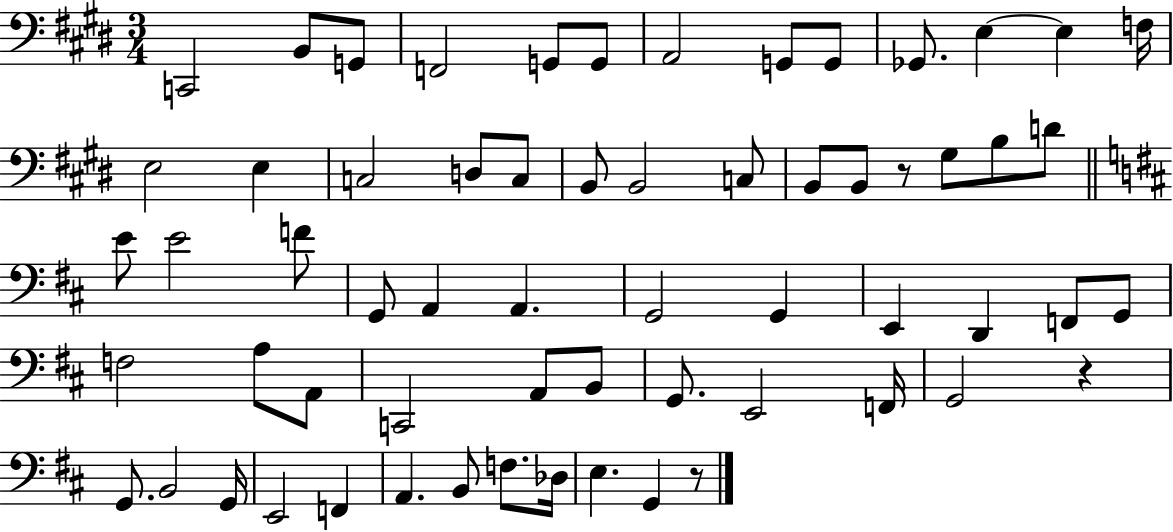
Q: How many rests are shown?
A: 3